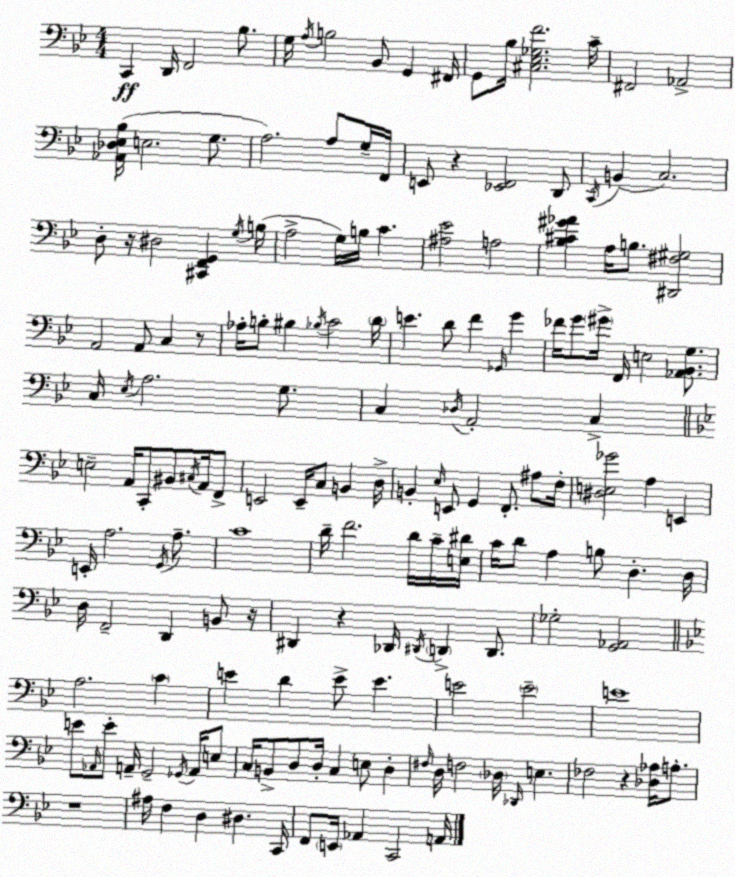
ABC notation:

X:1
T:
M:4/4
L:1/8
K:Gm clef=bass
!ff!C,,2 D,,/2 F,,4 B,3/2 | G,/2 {/A,/2} =B,4 _B,, G,,2 ^F,,/2 | G,, B,/2 [^C,E,_G,F]6 !tenuto!=C/2 | ^F,,4 !accent!_A,,4 |
([_A,,_D,E,B,]/2 =E,6 G,3/2 | A,6) A, !tenuto!G,/2 F,,/2 | =E,, z2 [_E,,F,,]4 D,, | {/C,,/2} (=B,,2 C,6) |
.D, z/2 ^D,4 [^C,,F,,G,,]2 {/G,/2} (=B,/2 | !accent!A,4 G,/2) =B,/2 C3 | [^A,E]4 =A,4 | [B,^C^G_A]2 =A,/2 =B,3/2 [^D,,^F,^G,]4 |
A,,4 A,, C,2 z | ._A,/2 .=B, ^B,2 {/_B,/2} C4 D/2 | =E3 D F2 {_G,,/2} =G2 | _F/2 G !accent!^G/2 =F,,/2 =E,4 [_A,,B,,=G,]3/2 |
C,/2 {/E,/2} A,6 G,3/2 | C,2 {/_D,/2} .A,,4 !accent!C,2 ||
K:Gm clef=bass
!tenuto!=E,4 A,,/2 .C,, ^B,, {/^C,/2} A,,/2 !accent!F,, | =E,,4 !tenuto!=E,,/2 C, =B,,2 !accent!D,/2 | .=B,,2 {E,/2} =E,, G,,2 .F,,3/2 ^A, .F,/2 | [^D,=E,_G]4 A,2 =E,,2 |
.=E,,/2 A,6 {/G,,/2} !tenuto!A,3/2 | C8 | !tenuto!D/2 F6 D/2 !tenuto!C/2 [=E,^D]/2 | C/2 D A,2 =B, .D,3 D,/2 |
D,/2 !tenuto!F,,4 D,,2 =B,, z/2 | ^D,,2 z2 _D,,/2 {/^D,,/2} !accent!=D,,2 =D,,3/2 | ._G,4 [=G,,_A,,]4 ||
K:Bb clef=bass
A,6 C2 | =E2 D2 !accent!=E =E3 | =E4 !tenuto!=E4 | =E8 |
=E {_A,,/2} .=E !tenuto!=A,,/2 !tenuto!G,,4 {/_G,,/2} =A,,/2 =E, | C,/2 !accent!=B,, D, .D,/2 C,2 =E, .D,2 | {^F,/2} D,/2 =F,4 _D,/2 {_D,,/2} =E,3 | _F,4 z2 [_D,_A,]/2 .=A,3/2 |
z8 | ^A,/2 F,2 D,2 ^D,3 C,,/2 | F,, =E,,/2 _A,,2 C,,4 =A,,/2 |]